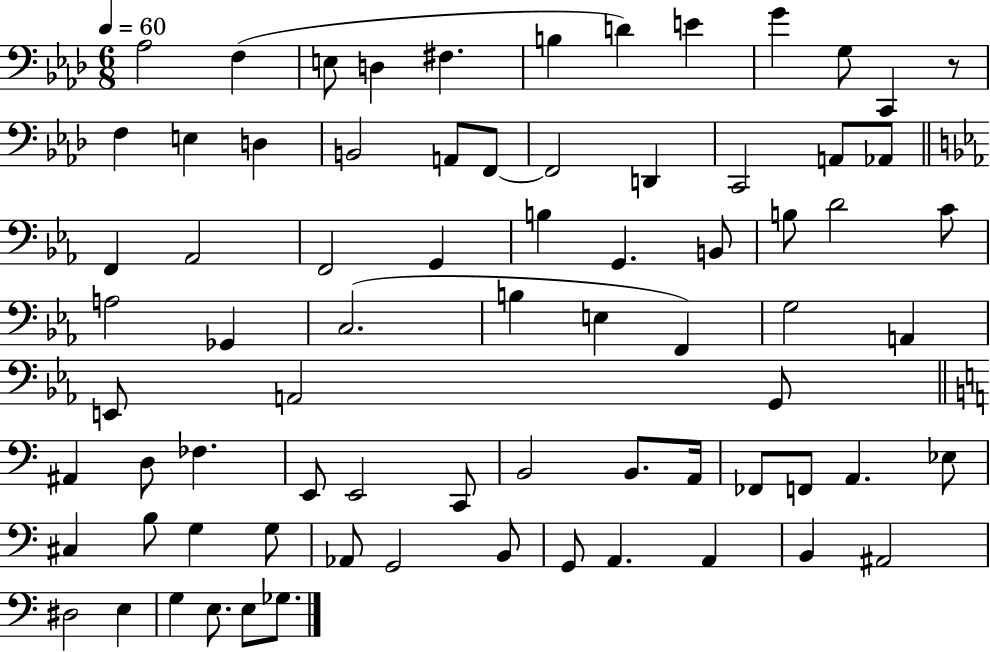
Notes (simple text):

Ab3/h F3/q E3/e D3/q F#3/q. B3/q D4/q E4/q G4/q G3/e C2/q R/e F3/q E3/q D3/q B2/h A2/e F2/e F2/h D2/q C2/h A2/e Ab2/e F2/q Ab2/h F2/h G2/q B3/q G2/q. B2/e B3/e D4/h C4/e A3/h Gb2/q C3/h. B3/q E3/q F2/q G3/h A2/q E2/e A2/h G2/e A#2/q D3/e Fb3/q. E2/e E2/h C2/e B2/h B2/e. A2/s Fb2/e F2/e A2/q. Eb3/e C#3/q B3/e G3/q G3/e Ab2/e G2/h B2/e G2/e A2/q. A2/q B2/q A#2/h D#3/h E3/q G3/q E3/e. E3/e Gb3/e.